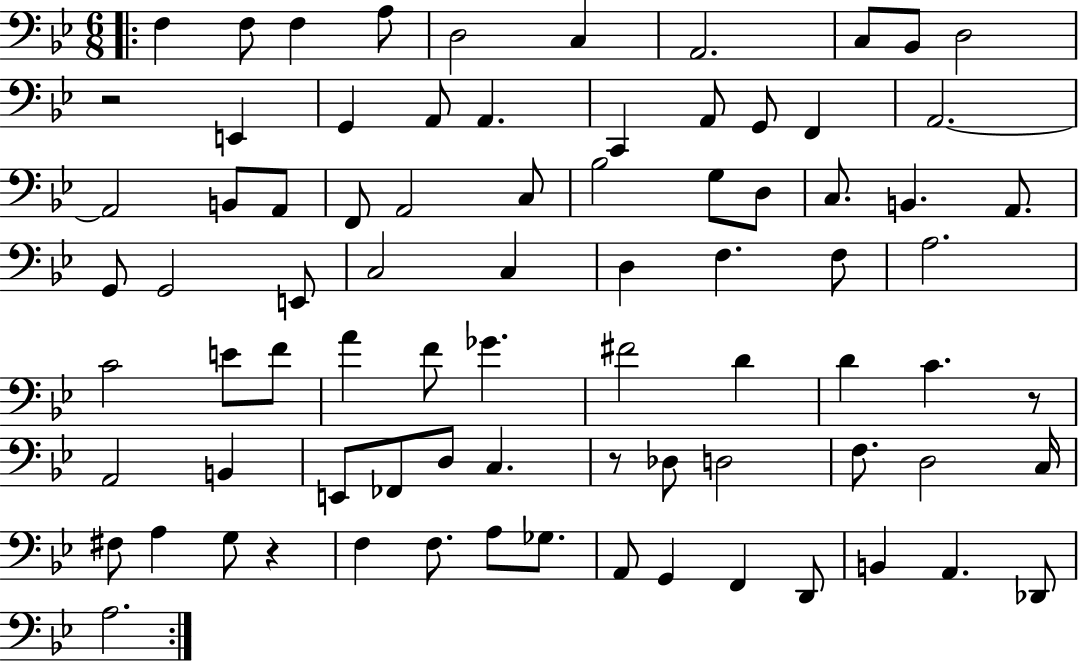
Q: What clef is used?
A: bass